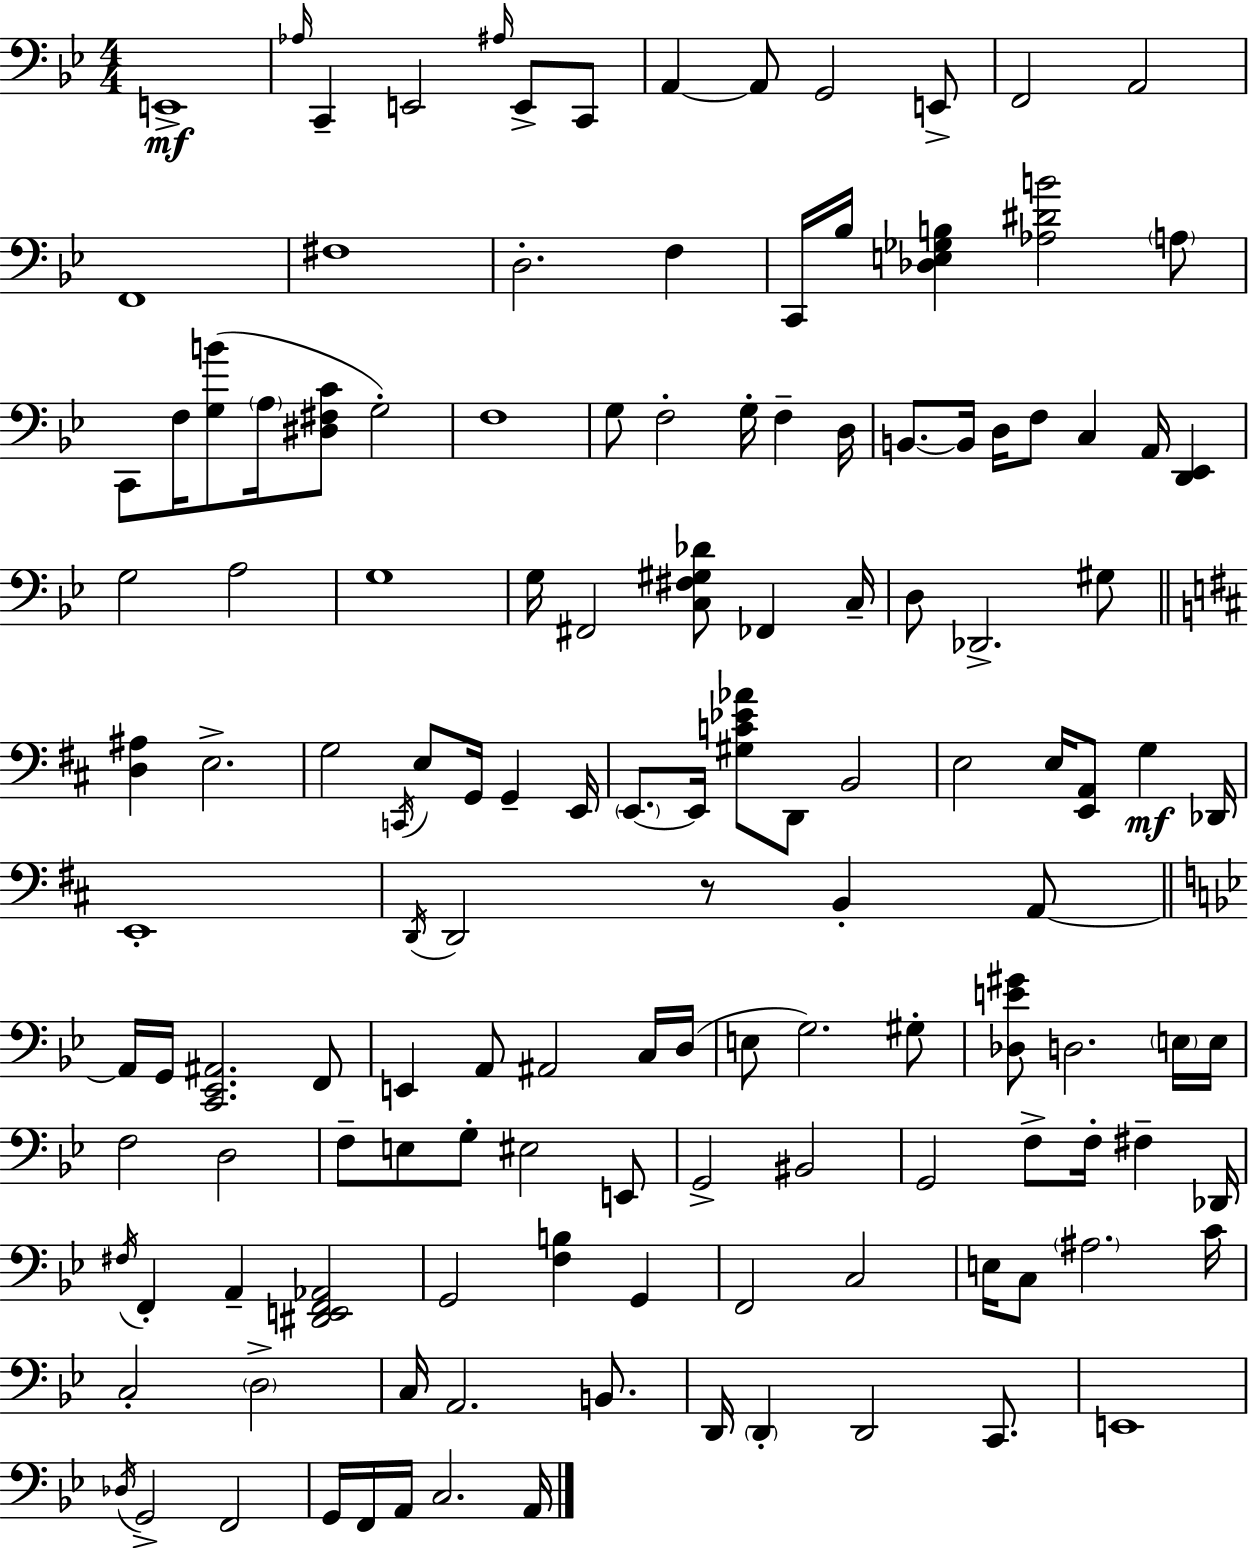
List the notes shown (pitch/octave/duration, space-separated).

E2/w {Ab3/s} C2/q E2/h {A#3/s} E2/e C2/e A2/q A2/e G2/h E2/e F2/h A2/h F2/w F#3/w D3/h. F3/q C2/s Bb3/s [Db3,E3,Gb3,B3]/q [Ab3,D#4,B4]/h A3/e C2/e F3/s [G3,B4]/e A3/s [D#3,F#3,C4]/e G3/h F3/w G3/e F3/h G3/s F3/q D3/s B2/e. B2/s D3/s F3/e C3/q A2/s [D2,Eb2]/q G3/h A3/h G3/w G3/s F#2/h [C3,F#3,G#3,Db4]/e Fb2/q C3/s D3/e Db2/h. G#3/e [D3,A#3]/q E3/h. G3/h {C2/s} E3/e G2/s G2/q E2/s E2/e. E2/s [G#3,C4,Eb4,Ab4]/e D2/e B2/h E3/h E3/s [E2,A2]/e G3/q Db2/s E2/w {D2/s} D2/h R/e B2/q A2/e A2/s G2/s [C2,Eb2,A#2]/h. F2/e E2/q A2/e A#2/h C3/s D3/s E3/e G3/h. G#3/e [Db3,E4,G#4]/e D3/h. E3/s E3/s F3/h D3/h F3/e E3/e G3/e E#3/h E2/e G2/h B#2/h G2/h F3/e F3/s F#3/q Db2/s {F#3/s} F2/q A2/q [D#2,E2,F2,Ab2]/h G2/h [F3,B3]/q G2/q F2/h C3/h E3/s C3/e A#3/h. C4/s C3/h D3/h C3/s A2/h. B2/e. D2/s D2/q D2/h C2/e. E2/w {Db3/s} G2/h F2/h G2/s F2/s A2/s C3/h. A2/s